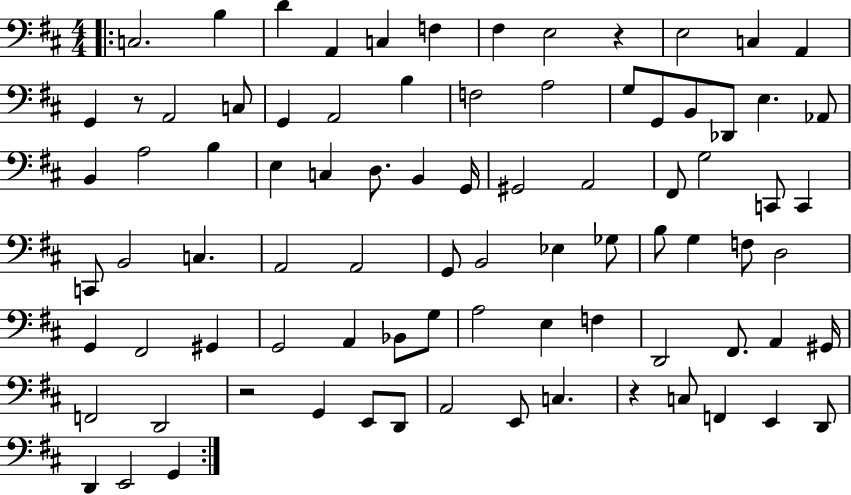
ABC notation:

X:1
T:
M:4/4
L:1/8
K:D clef=bass
|: =C,6 B,2 | D2 A,,2 =C,2 =F,2 | F,2 E,4 z2 | E,4 =C,2 A,,2 |
G,,2 z A,,4 =C, | G,,2 A,,4 B,2 | =F,4 A,4 | G, G,, B,, _D,, E,3 _A,, |
B,,2 A,4 B,2 | E,2 =C,2 D,3/2 B,,2 G,,/2 | ^G,,4 A,,4 | F,, G,4 =C,, =C,,2 |
=C,, B,,4 =C,3 | A,,4 A,,4 | G,, B,,4 _E,2 _G, | B, G,2 =F, D,4 |
G,,2 F,,4 ^G,,2 | G,,4 A,,2 _B,, G, | A,4 E,2 =F,2 | D,,4 F,,3/2 A,,2 ^G,,/2 |
=F,,4 D,,4 | z4 G,,2 E,, D,, | A,,4 E,, =C,3 | z2 =C, =F,,2 E,,2 D,, |
D,,2 E,,4 G,,2 :|